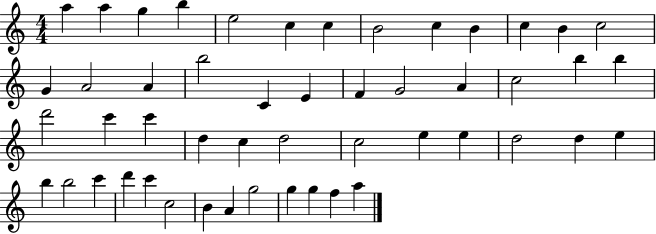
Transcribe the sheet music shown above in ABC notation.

X:1
T:
M:4/4
L:1/8
K:C
a2 a2 g2 b2 | e4 c2 c2 | B4 c2 B2 | c2 B2 c4 |
G2 A4 A2 | b4 C2 E2 | F2 G4 A2 | c4 b2 b2 |
d'4 c'2 c'2 | d2 c2 d4 | c4 e2 e2 | d4 d2 e2 |
b2 b4 c'2 | d'2 c'2 c4 | B2 A2 g4 | g2 g2 f2 a2 |]